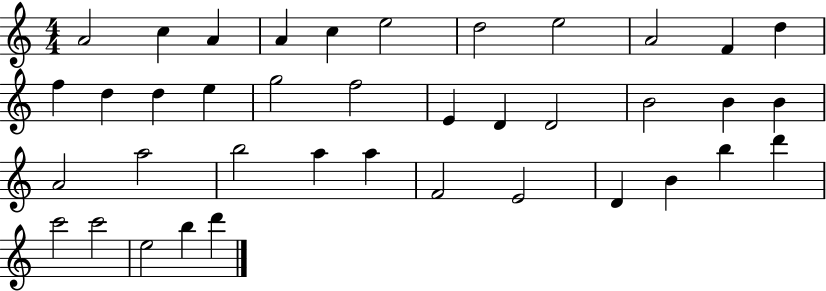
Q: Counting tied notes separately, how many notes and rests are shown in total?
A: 39